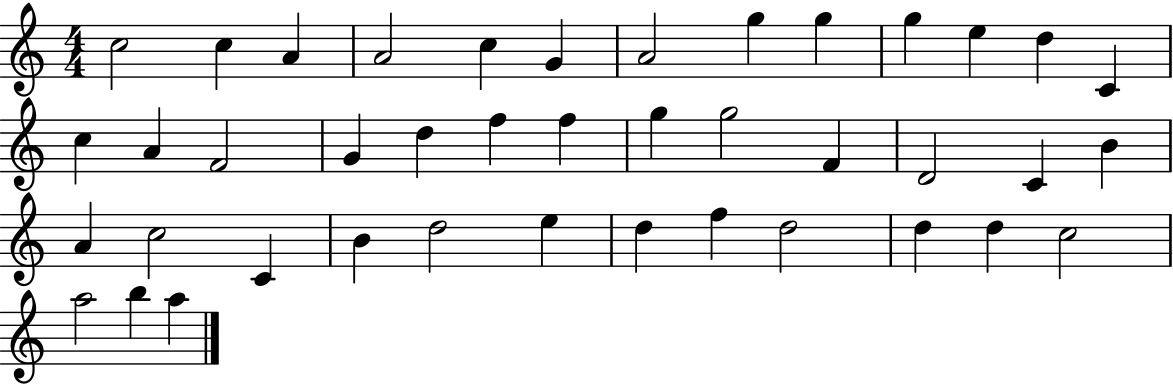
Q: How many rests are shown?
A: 0